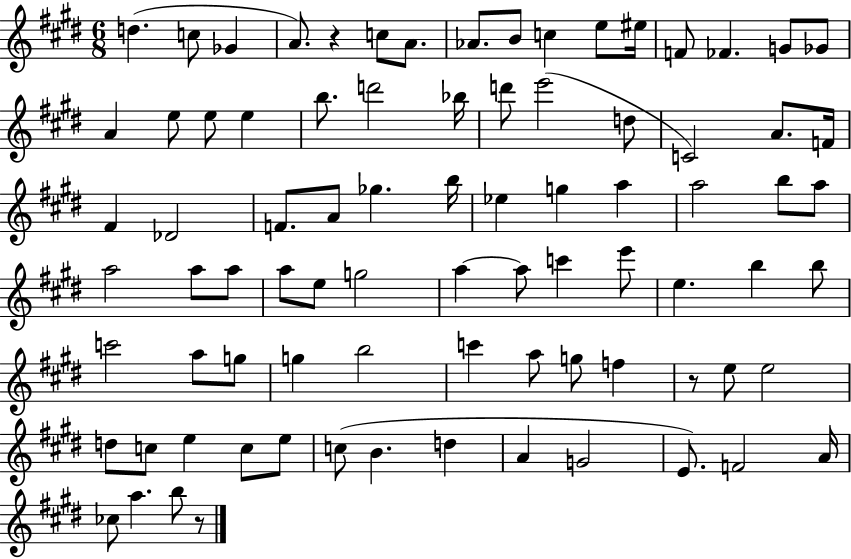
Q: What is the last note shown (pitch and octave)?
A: B5